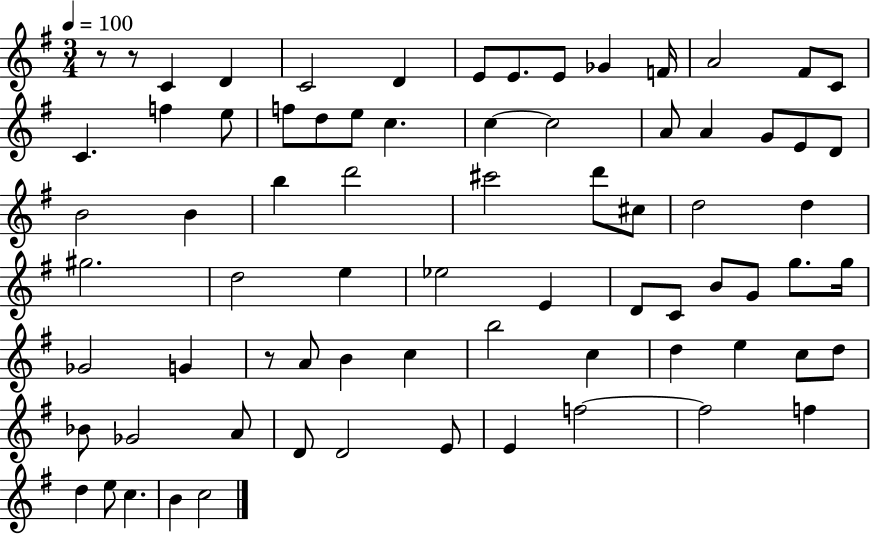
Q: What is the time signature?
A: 3/4